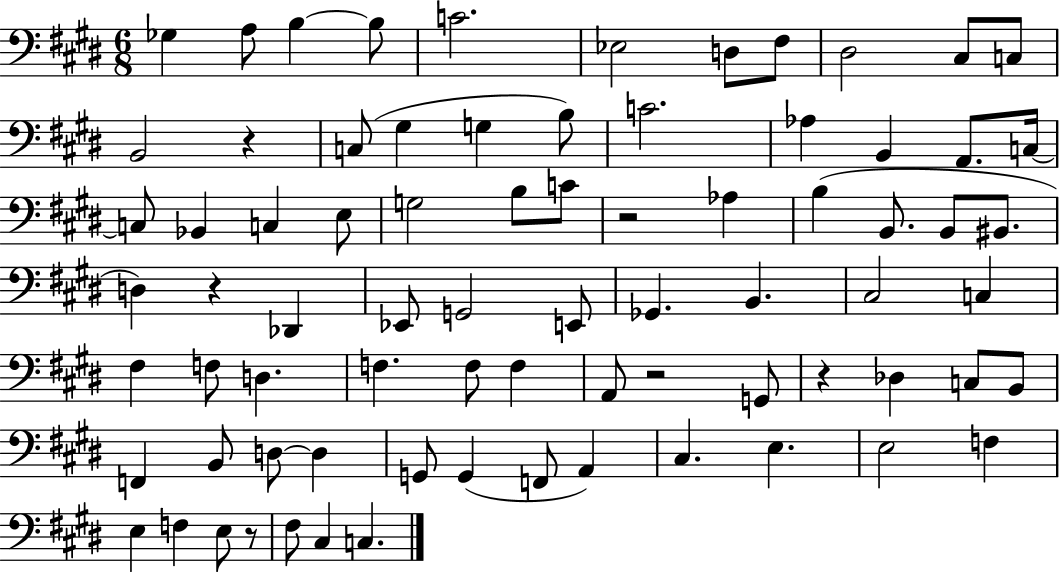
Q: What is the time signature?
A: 6/8